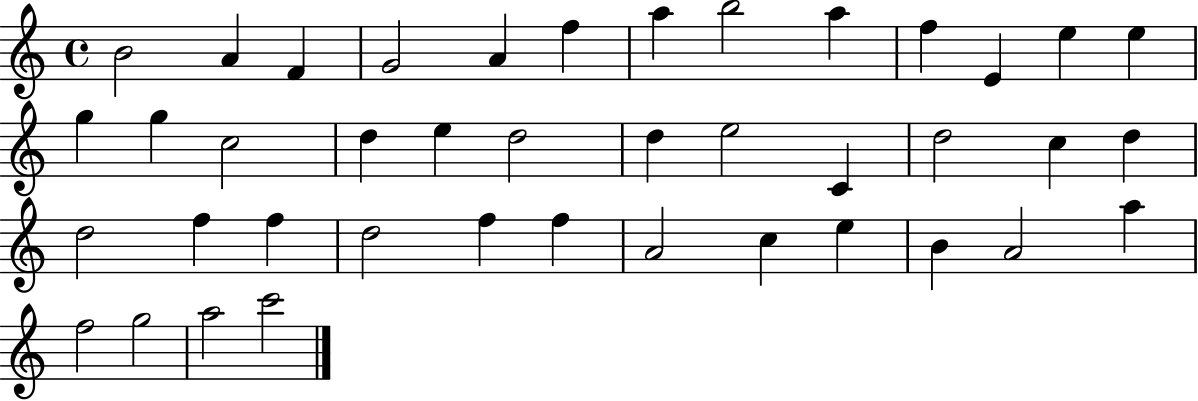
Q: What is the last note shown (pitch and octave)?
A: C6